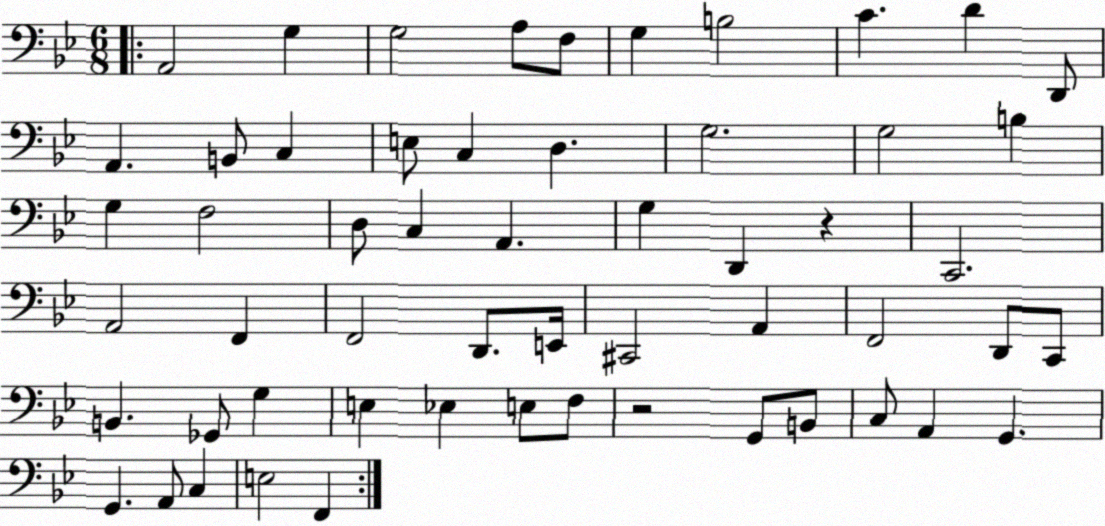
X:1
T:
M:6/8
L:1/8
K:Bb clef=bass
|: A,,4 G,2 | G,4 A, F, | G,2 =B,4 | C3 D2 D,, |
A,,3 =B,, C,2 | =E, C,2 D,3 | G,6 | G,4 =B,2 |
G,2 F,4 | D, C,2 A,,3 | G,2 D,,2 z2 | C,,6 |
A,,4 F,,2 | F,,4 D,,3/2 =E,,/2 | ^C,,4 A,,2 | F,,4 D,, C,, |
=B,,3 _G,, =G,2 | =E,2 _E,2 =E, F, | z4 G,, =B,, | C, A,,2 G,,3 |
G,,3 A,, C,2 | =E,4 F,,2 :|